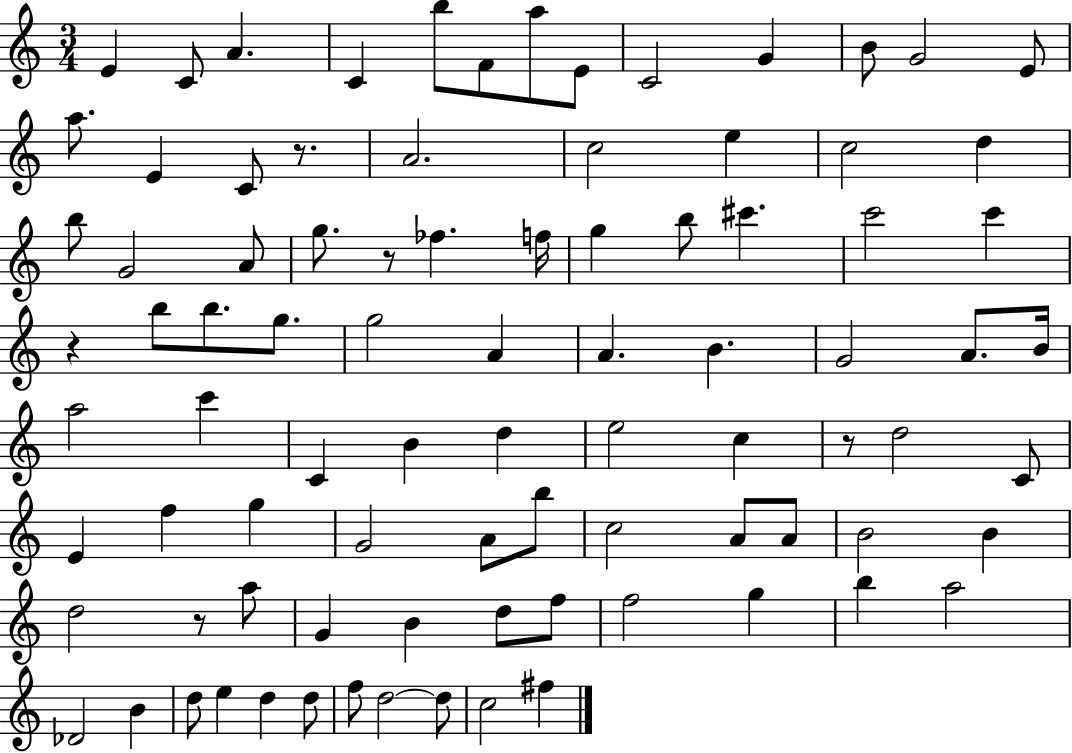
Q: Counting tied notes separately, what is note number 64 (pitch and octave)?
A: A5